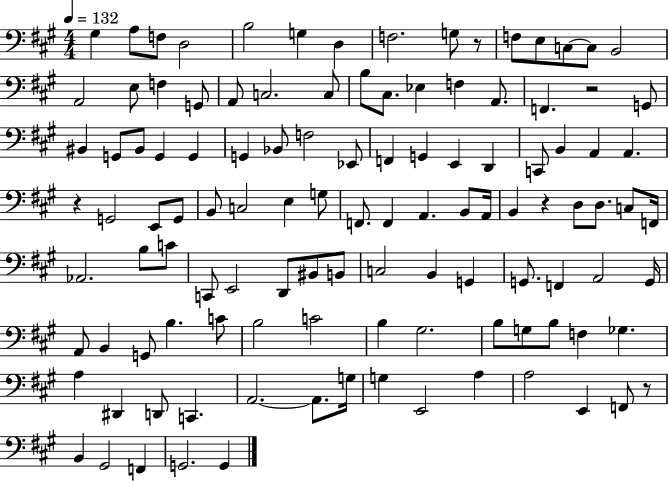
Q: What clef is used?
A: bass